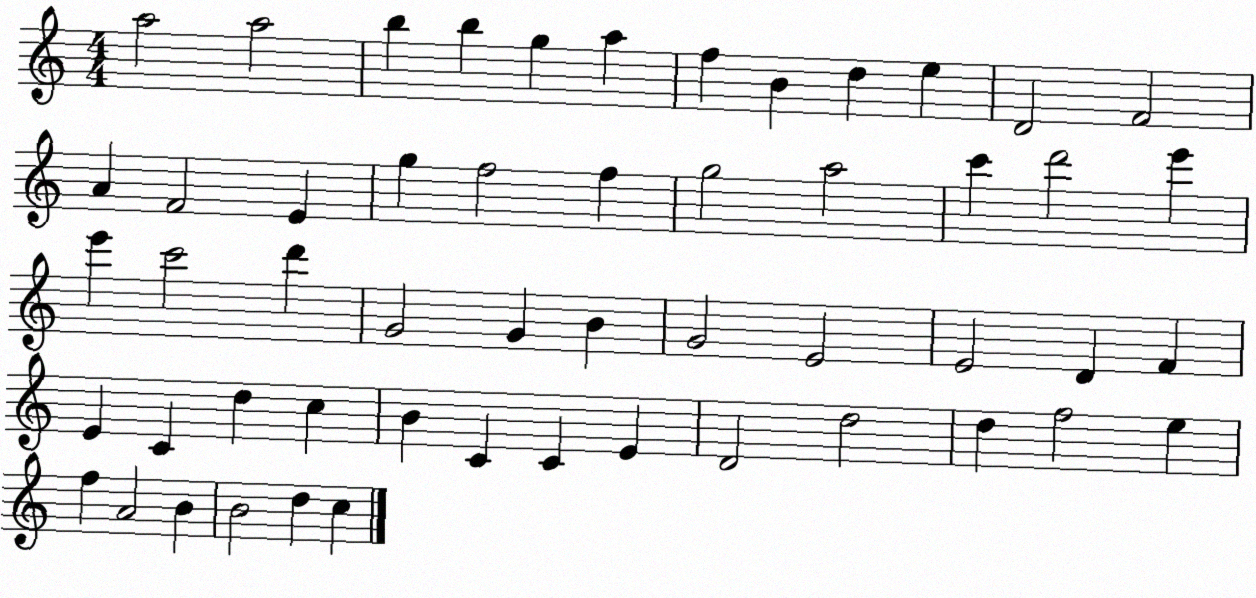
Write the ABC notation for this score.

X:1
T:
M:4/4
L:1/8
K:C
a4 a4 | b2 b2 g2 a2 | f2 B2 d2 e2 | D4 F4 |
A2 F4 E2 | g2 f4 f2 | g4 a4 | c'2 d'4 e'2 |
e'2 c'4 d'2 | G4 G2 B2 | G4 E4 | E4 D2 F2 |
E2 C2 d2 c2 | B2 C2 C2 E2 | D4 d4 | d2 f4 e2 |
f2 A4 B2 | B4 d2 c2 |]